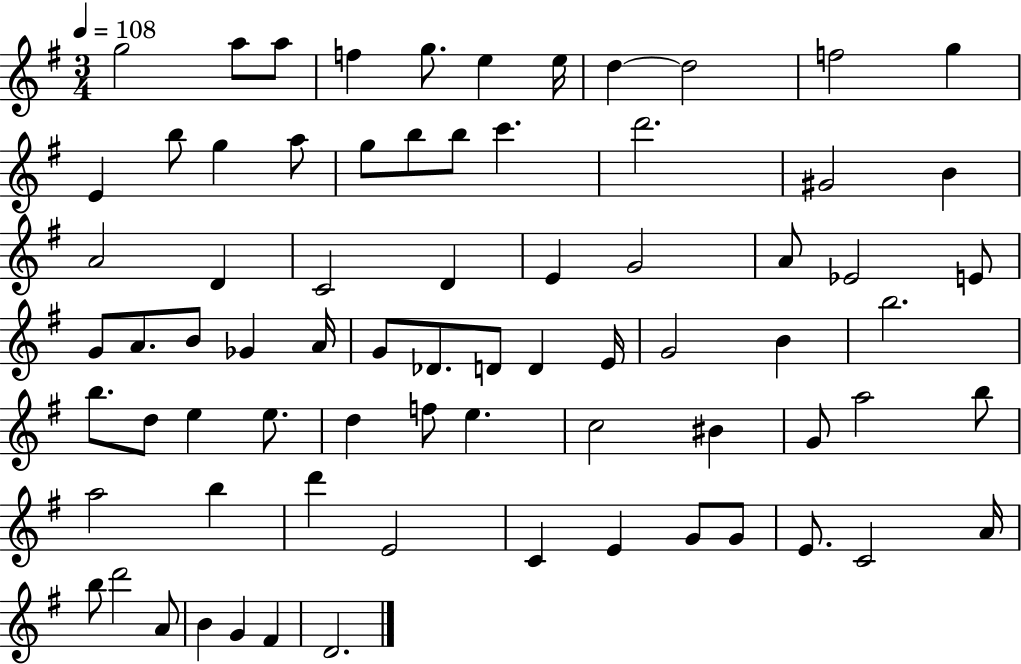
{
  \clef treble
  \numericTimeSignature
  \time 3/4
  \key g \major
  \tempo 4 = 108
  g''2 a''8 a''8 | f''4 g''8. e''4 e''16 | d''4~ d''2 | f''2 g''4 | \break e'4 b''8 g''4 a''8 | g''8 b''8 b''8 c'''4. | d'''2. | gis'2 b'4 | \break a'2 d'4 | c'2 d'4 | e'4 g'2 | a'8 ees'2 e'8 | \break g'8 a'8. b'8 ges'4 a'16 | g'8 des'8. d'8 d'4 e'16 | g'2 b'4 | b''2. | \break b''8. d''8 e''4 e''8. | d''4 f''8 e''4. | c''2 bis'4 | g'8 a''2 b''8 | \break a''2 b''4 | d'''4 e'2 | c'4 e'4 g'8 g'8 | e'8. c'2 a'16 | \break b''8 d'''2 a'8 | b'4 g'4 fis'4 | d'2. | \bar "|."
}